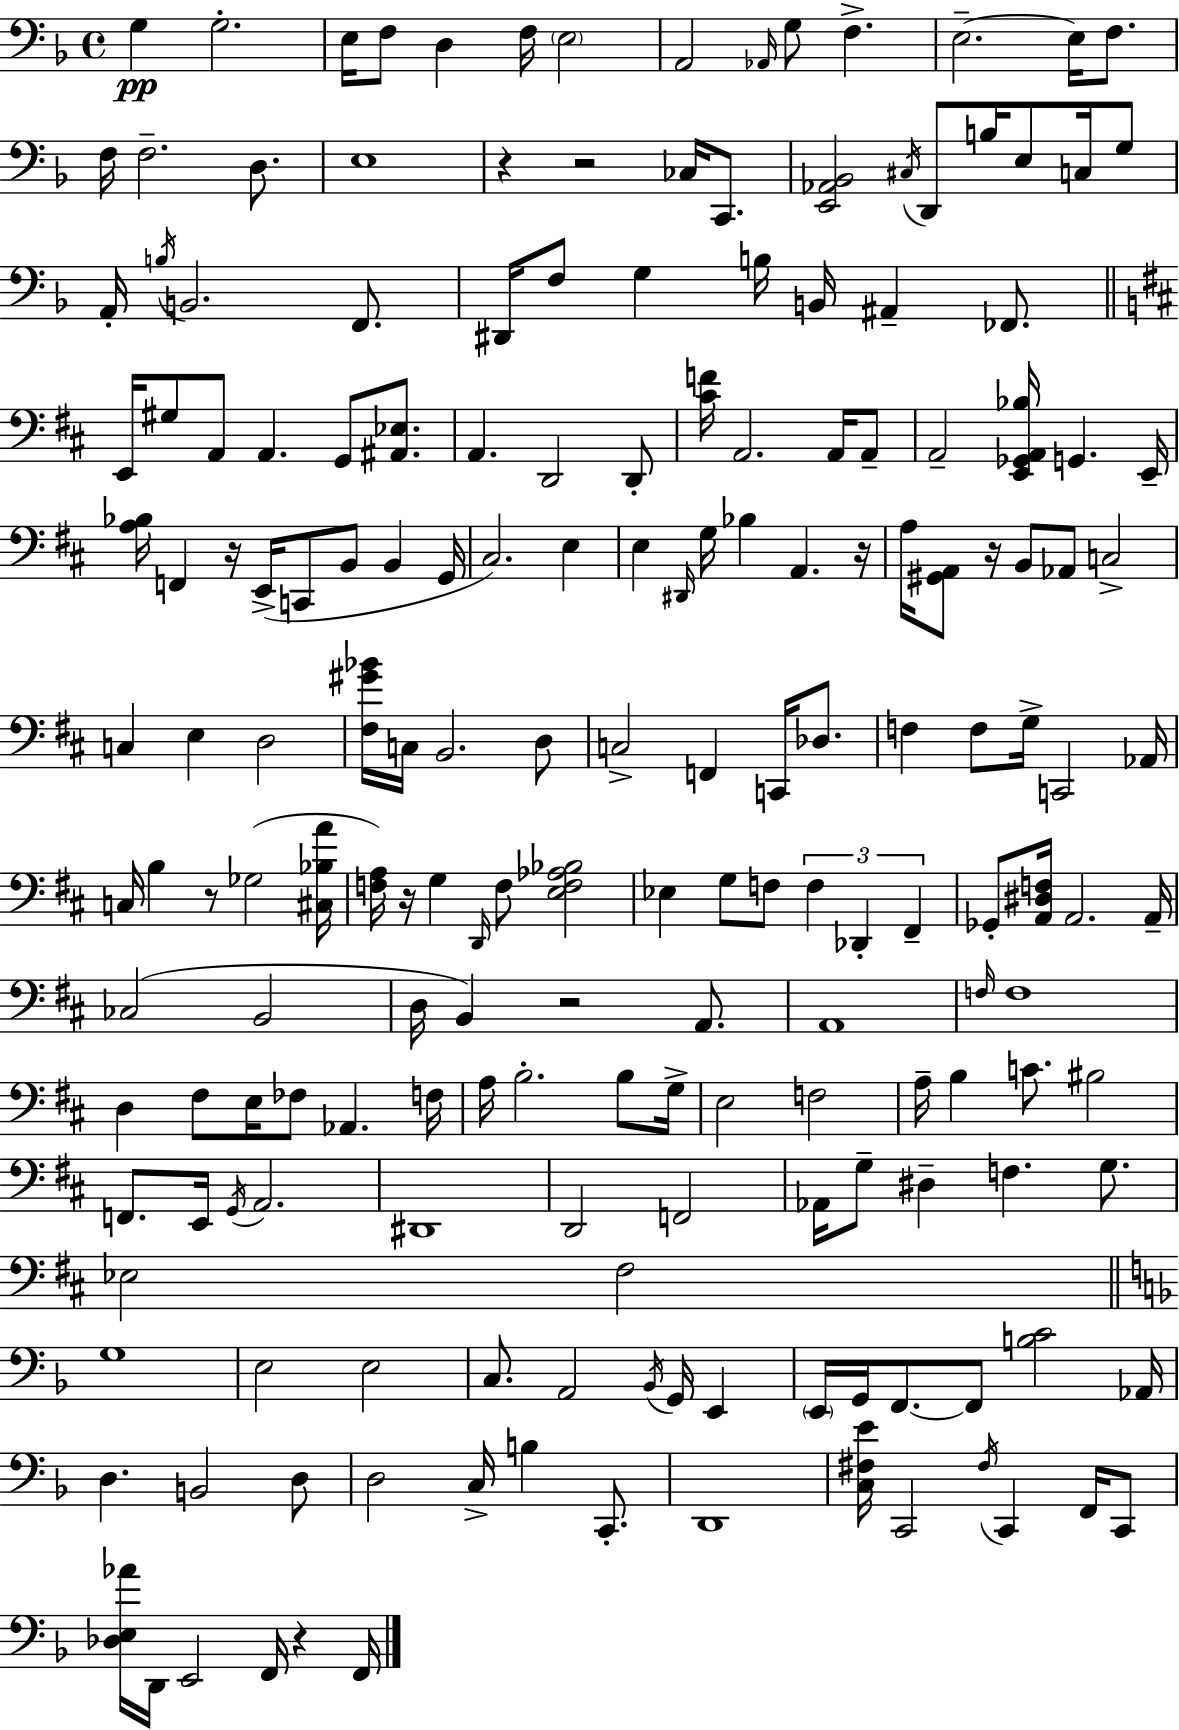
G3/q G3/h. E3/s F3/e D3/q F3/s E3/h A2/h {Ab2/s} G3/e F3/q. E3/h. E3/s F3/e. F3/s F3/h. D3/e. E3/w R/q R/h Cb3/s C2/e. [E2,Ab2,Bb2]/h {C#3/s} D2/e B3/s E3/e C3/s G3/e A2/s {B3/s} B2/h. F2/e. D#2/s F3/e G3/q B3/s B2/s A#2/q Fb2/e. E2/s G#3/e A2/e A2/q. G2/e [A#2,Eb3]/e. A2/q. D2/h D2/e [C#4,F4]/s A2/h. A2/s A2/e A2/h [E2,Gb2,A2,Bb3]/s G2/q. E2/s [A3,Bb3]/s F2/q R/s E2/s C2/e B2/e B2/q G2/s C#3/h. E3/q E3/q {D#2/s} G3/s Bb3/q A2/q. R/s A3/s [G#2,A2]/e R/s B2/e Ab2/e C3/h C3/q E3/q D3/h [F#3,G#4,Bb4]/s C3/s B2/h. D3/e C3/h F2/q C2/s Db3/e. F3/q F3/e G3/s C2/h Ab2/s C3/s B3/q R/e Gb3/h [C#3,Bb3,A4]/s [F3,A3]/s R/s G3/q {D2/s} F3/e [E3,F3,Ab3,Bb3]/h Eb3/q G3/e F3/e 3(F3/q Db2/q F#2/q) Gb2/e [A2,D#3,F3]/s A2/h. A2/s Cb3/h B2/h D3/s B2/q R/h A2/e. A2/w {F3/s} F3/w D3/q F#3/e E3/s Fb3/e Ab2/q. F3/s A3/s B3/h. B3/e G3/s E3/h F3/h A3/s B3/q C4/e. B#3/h F2/e. E2/s {G2/s} A2/h. D#2/w D2/h F2/h Ab2/s G3/e D#3/q F3/q. G3/e. Eb3/h F#3/h G3/w E3/h E3/h C3/e. A2/h {Bb2/s} G2/s E2/q E2/s G2/s F2/e. F2/e [B3,C4]/h Ab2/s D3/q. B2/h D3/e D3/h C3/s B3/q C2/e. D2/w [C3,F#3,E4]/s C2/h {F#3/s} C2/q F2/s C2/e [Db3,E3,Ab4]/s D2/s E2/h F2/s R/q F2/s